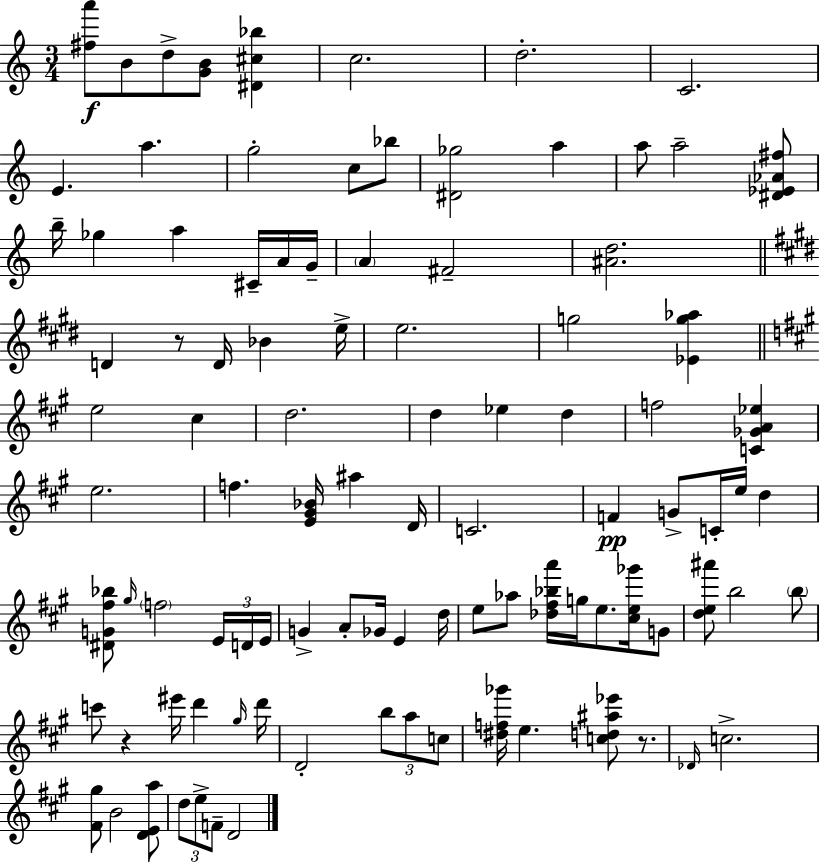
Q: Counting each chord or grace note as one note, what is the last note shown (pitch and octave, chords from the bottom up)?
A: D4